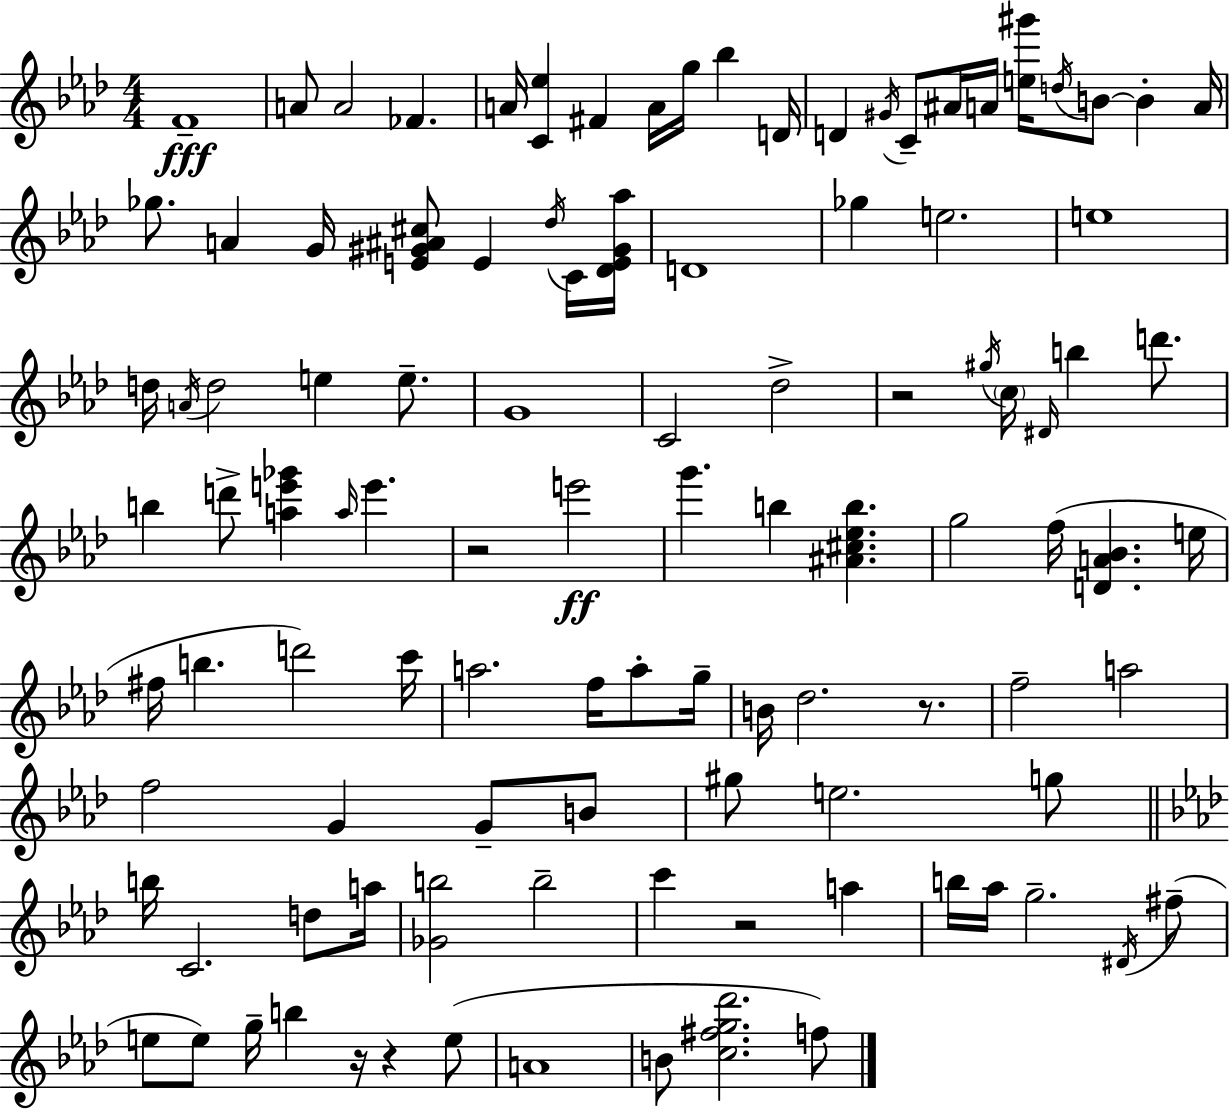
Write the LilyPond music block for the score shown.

{
  \clef treble
  \numericTimeSignature
  \time 4/4
  \key aes \major
  f'1--\fff | a'8 a'2 fes'4. | a'16 <c' ees''>4 fis'4 a'16 g''16 bes''4 d'16 | d'4 \acciaccatura { gis'16 } c'8-- ais'16 a'16 <e'' gis'''>16 \acciaccatura { d''16 } b'8~ b'4-. a'16 | \break ges''8. a'4 g'16 <e' gis' ais' cis''>8 e'4 \acciaccatura { des''16 } c'16 <des' e' gis' aes''>16 | d'1 | ges''4 e''2. | e''1 | \break d''16 \acciaccatura { a'16 } d''2 e''4 e''8.-- | g'1 | c'2 des''2-> | r2 \acciaccatura { gis''16 } \parenthesize c''16 \grace { dis'16 } b''4 d'''8. | \break b''4 d'''8-> <a'' e''' ges'''>4 \grace { a''16 } e'''4. | r2 e'''2\ff | g'''4. b''4 <ais' cis'' ees'' b''>4. | g''2 f''16( <d' a' bes'>4. e''16 | \break fis''16 b''4. d'''2) c'''16 | a''2. f''16 a''8-. g''16-- | b'16 des''2. r8. | f''2-- a''2 | \break f''2 g'4 g'8-- b'8 | gis''8 e''2. g''8 | \bar "||" \break \key f \minor b''16 c'2. d''8 a''16 | <ges' b''>2 b''2-- | c'''4 r2 a''4 | b''16 aes''16 g''2.-- \acciaccatura { dis'16 } fis''8--( | \break e''8 e''8) g''16-- b''4 r16 r4 e''8( | a'1 | b'8 <c'' fis'' g'' des'''>2. f''8) | \bar "|."
}